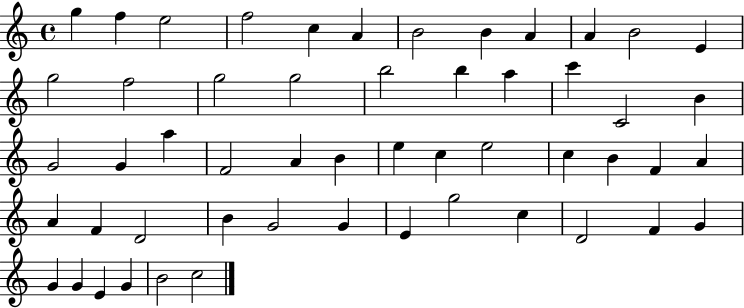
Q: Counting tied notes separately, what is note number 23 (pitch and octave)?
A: G4